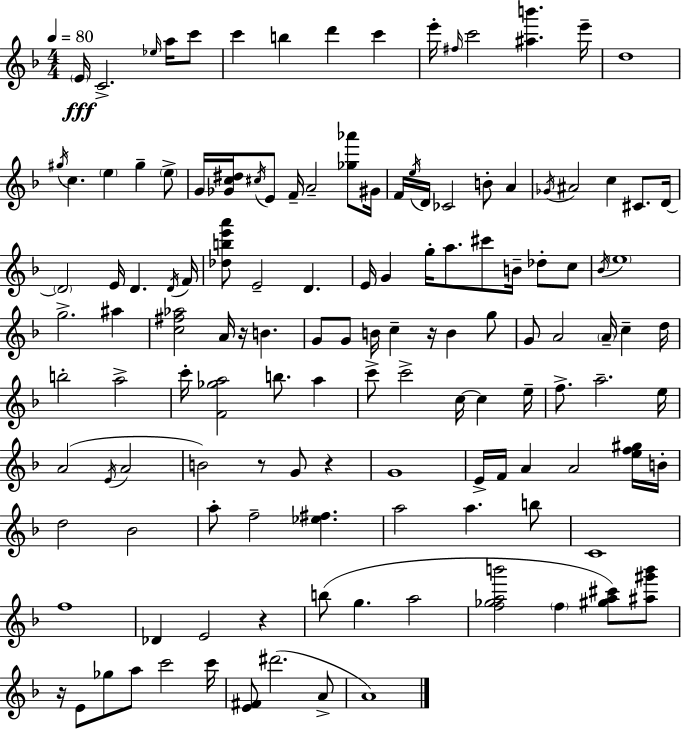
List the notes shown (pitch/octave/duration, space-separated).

E4/s C4/h. {Eb5/s} A5/s C6/e C6/q B5/q D6/q C6/q E6/s {F#5/s} C6/h [A#5,B6]/q. E6/s D5/w {G#5/s} C5/q. E5/q G#5/q E5/e G4/s [Gb4,C5,D#5]/s {C#5/s} E4/e F4/s A4/h [Gb5,Ab6]/e G#4/s F4/s {E5/s} D4/s Cb4/h B4/e A4/q {Gb4/s} A#4/h C5/q C#4/e. D4/s D4/h E4/s D4/q. {D4/s} F4/s [Db5,B5,E6,A6]/e E4/h D4/q. E4/s G4/q G5/s A5/e. C#6/e B4/s Db5/e C5/e {Bb4/s} E5/w G5/h. A#5/q [C5,F#5,Ab5]/h A4/s R/s B4/q. G4/e G4/e B4/s C5/q R/s B4/q G5/e G4/e A4/h A4/s C5/q D5/s B5/h A5/h C6/s [F4,Gb5,A5]/h B5/e. A5/q C6/e C6/h C5/s C5/q E5/s F5/e. A5/h. E5/s A4/h {E4/s} A4/h B4/h R/e G4/e R/q G4/w E4/s F4/s A4/q A4/h [E5,F5,G#5]/s B4/s D5/h Bb4/h A5/e F5/h [Eb5,F#5]/q. A5/h A5/q. B5/e C4/w F5/w Db4/q E4/h R/q B5/e G5/q. A5/h [F5,Gb5,A5,B6]/h F5/q [G#5,A5,C#6]/e [A#5,G#6,B6]/e R/s E4/e Gb5/e A5/e C6/h C6/s [E4,F#4]/e D#6/h. A4/e A4/w